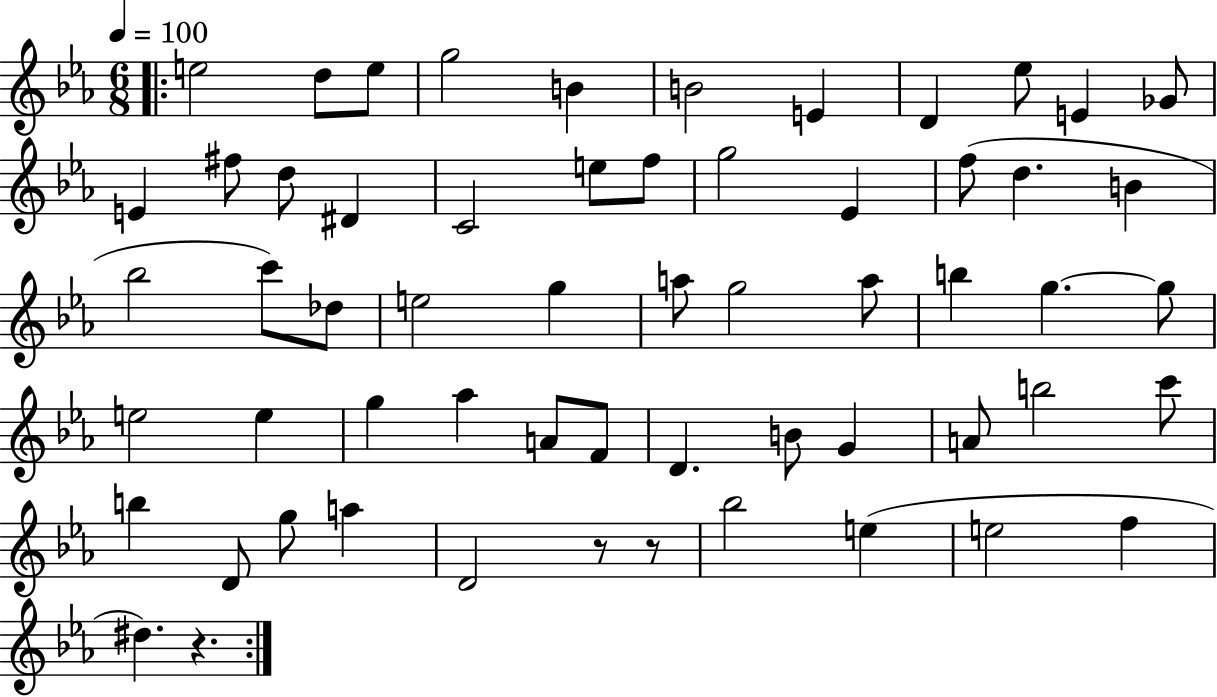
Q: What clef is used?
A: treble